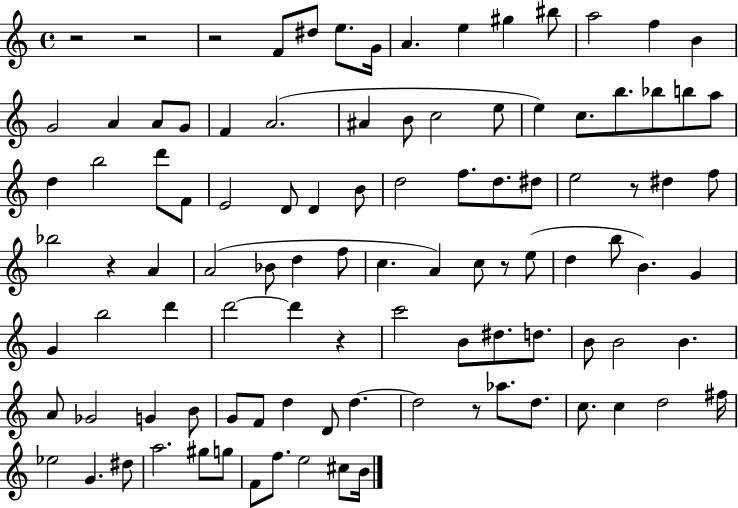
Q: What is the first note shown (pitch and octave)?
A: F4